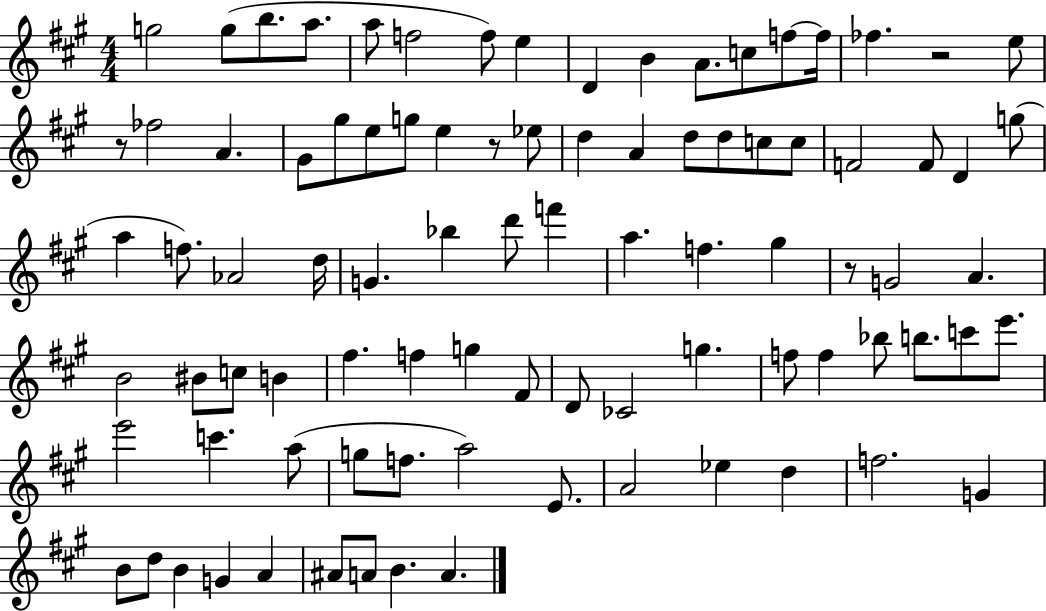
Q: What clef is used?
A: treble